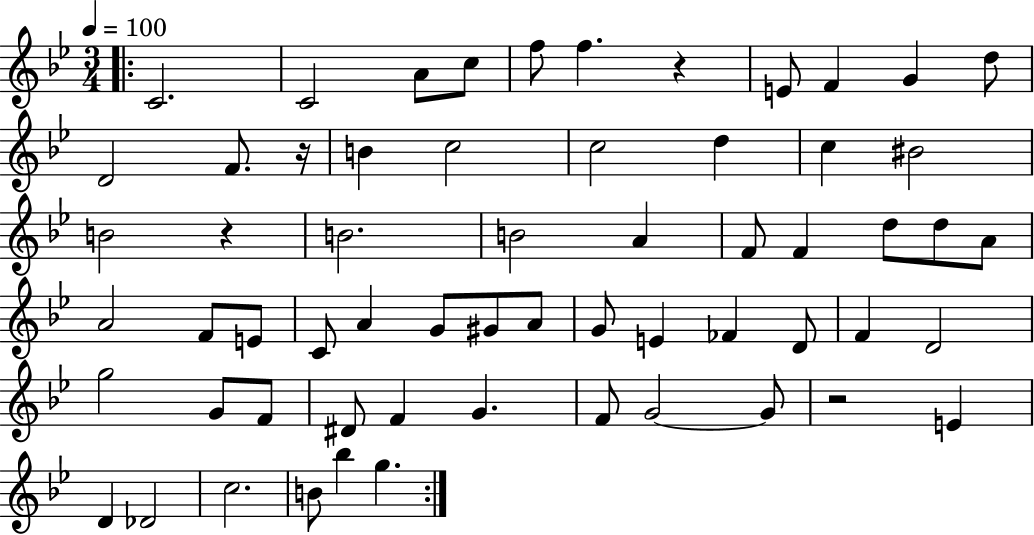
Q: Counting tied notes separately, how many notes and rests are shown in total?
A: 61